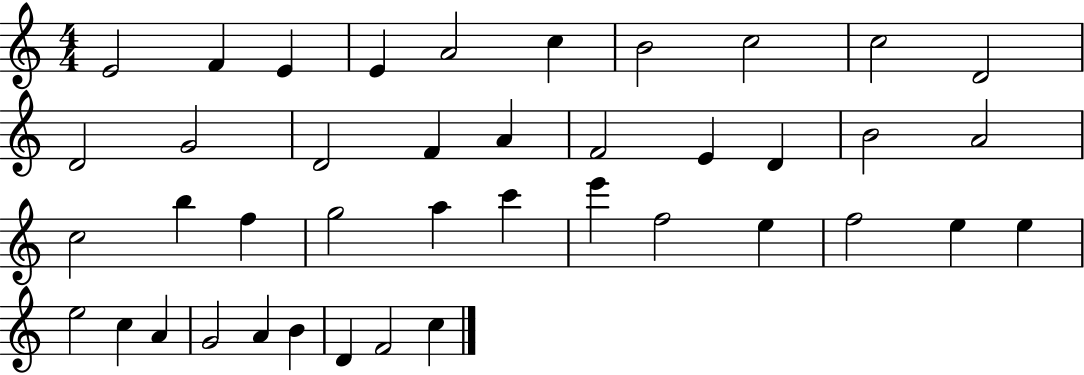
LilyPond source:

{
  \clef treble
  \numericTimeSignature
  \time 4/4
  \key c \major
  e'2 f'4 e'4 | e'4 a'2 c''4 | b'2 c''2 | c''2 d'2 | \break d'2 g'2 | d'2 f'4 a'4 | f'2 e'4 d'4 | b'2 a'2 | \break c''2 b''4 f''4 | g''2 a''4 c'''4 | e'''4 f''2 e''4 | f''2 e''4 e''4 | \break e''2 c''4 a'4 | g'2 a'4 b'4 | d'4 f'2 c''4 | \bar "|."
}